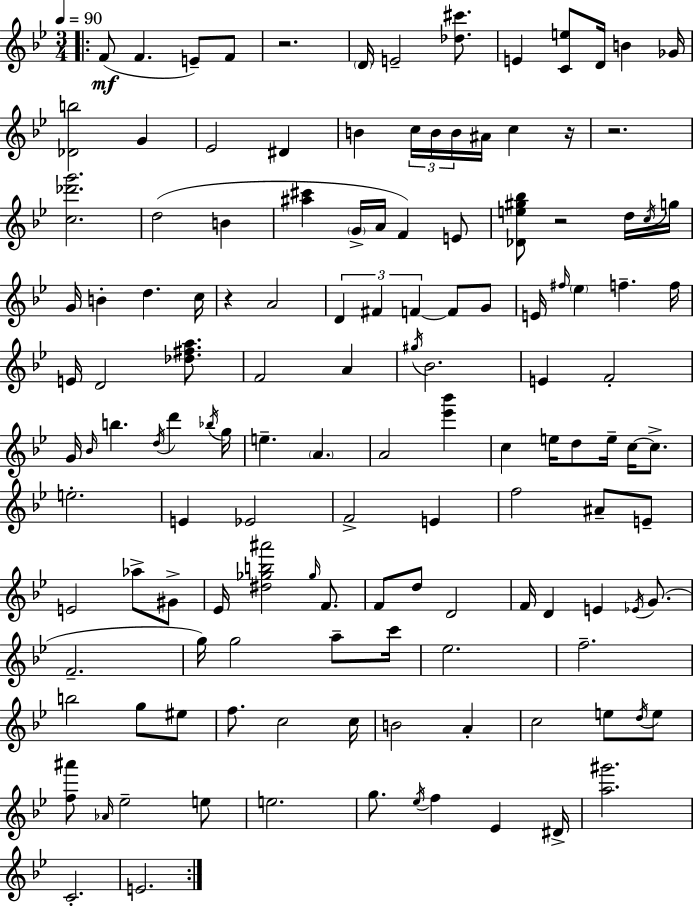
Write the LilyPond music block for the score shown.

{
  \clef treble
  \numericTimeSignature
  \time 3/4
  \key g \minor
  \tempo 4 = 90
  \repeat volta 2 { \bar ".|:" f'8(\mf f'4. e'8--) f'8 | r2. | \parenthesize d'16 e'2-- <des'' cis'''>8. | e'4 <c' e''>8 d'16 b'4 ges'16 | \break <des' b''>2 g'4 | ees'2 dis'4 | b'4 \tuplet 3/2 { c''16 b'16 b'16 } ais'16 c''4 r16 | r2. | \break <c'' des''' g'''>2. | d''2( b'4 | <ais'' cis'''>4 \parenthesize g'16-> a'16 f'4) e'8 | <des' e'' gis'' bes''>8 r2 d''16 \acciaccatura { c''16 } g''16 | \break g'16 b'4-. d''4. c''16 | r4 a'2 | \tuplet 3/2 { d'4 fis'4 f'4~ } f'8 g'8 | e'16 \grace { fis''16 } \parenthesize ees''4 f''4.-- f''16 | \break e'16 d'2 <des'' fis'' a''>8. | f'2 a'4 | \acciaccatura { gis''16 } bes'2. | e'4 f'2-. | \break g'16 \grace { bes'16 } b''4. \acciaccatura { d''16 } d'''4 \acciaccatura { bes''16 } g''16 | e''4.-- \parenthesize a'4. | a'2 <ees''' bes'''>4 | c''4 e''16 d''8 e''16-- c''16~ c''8.-> | \break e''2.-. | e'4 ees'2 | f'2-> e'4 | f''2 ais'8-- e'8-- | \break e'2 aes''8-> gis'8-> | ees'16 <dis'' ges'' b'' ais'''>2 \grace { ges''16 } f'8. | f'8 d''8 d'2 | f'16 d'4 e'4 \acciaccatura { ees'16 }( g'8. | \break f'2.-- | g''16) g''2 a''8-- c'''16 | ees''2. | f''2.-- | \break b''2 g''8 eis''8 | f''8. c''2 c''16 | b'2 a'4-. | c''2 e''8 \acciaccatura { d''16 } e''8 | \break <f'' ais'''>8 \grace { aes'16 } ees''2-- e''8 | e''2. | g''8. \acciaccatura { ees''16 } f''4 ees'4 dis'16-> | <a'' gis'''>2. | \break c'2.-. | e'2. | }
}